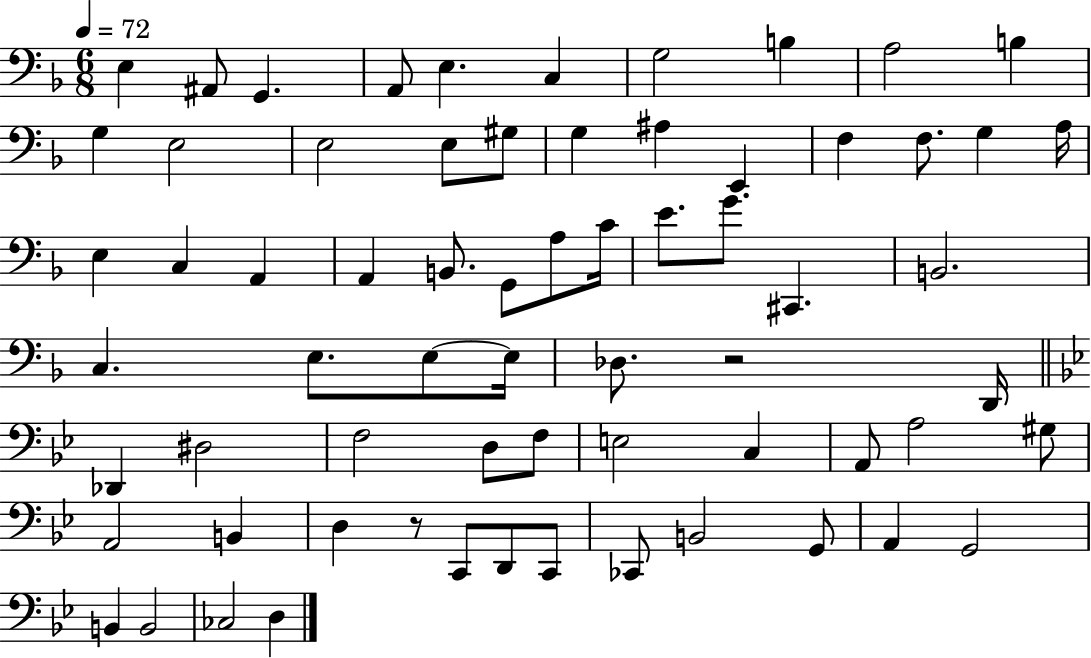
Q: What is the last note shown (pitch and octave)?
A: D3